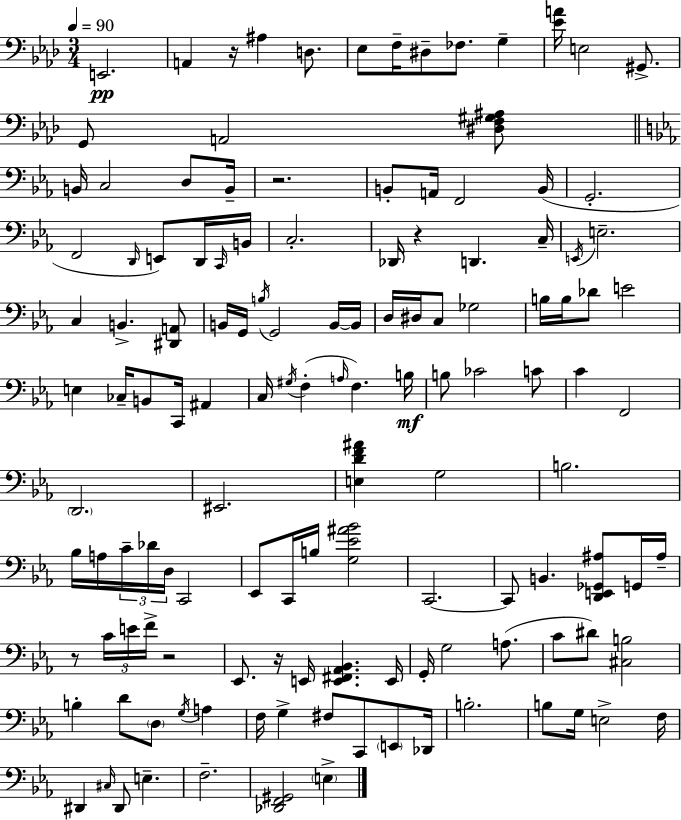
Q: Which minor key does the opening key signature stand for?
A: F minor